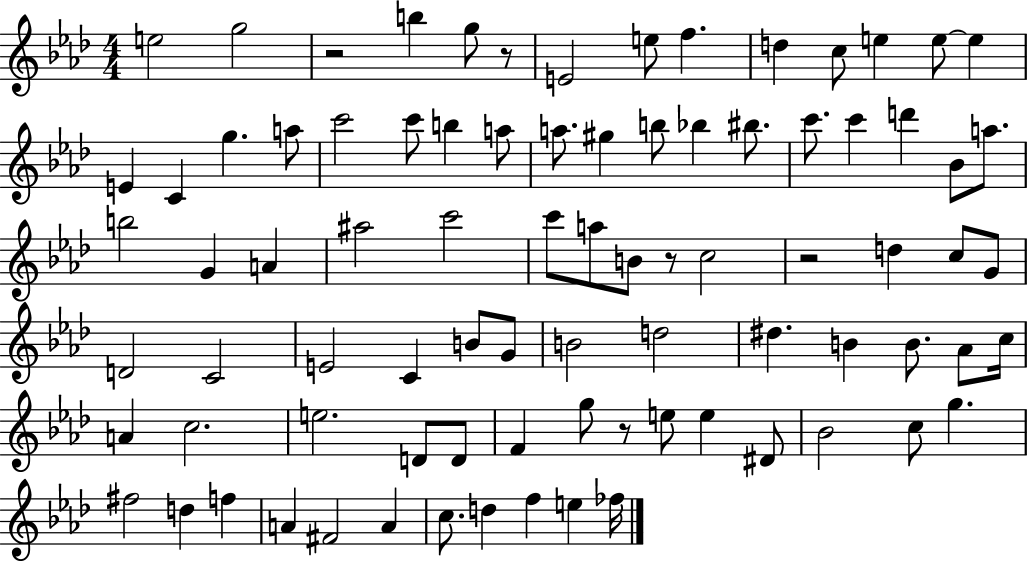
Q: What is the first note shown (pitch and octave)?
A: E5